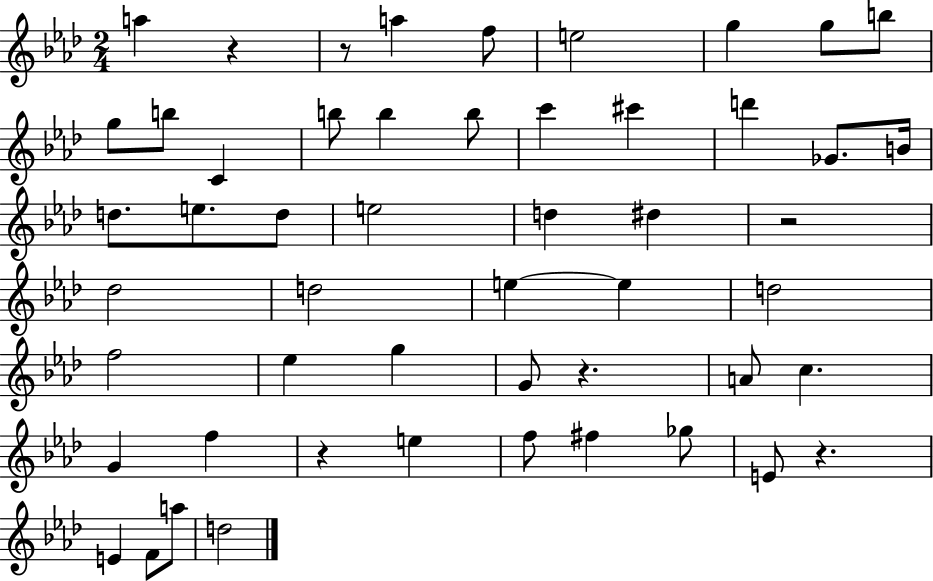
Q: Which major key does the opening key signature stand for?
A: Ab major